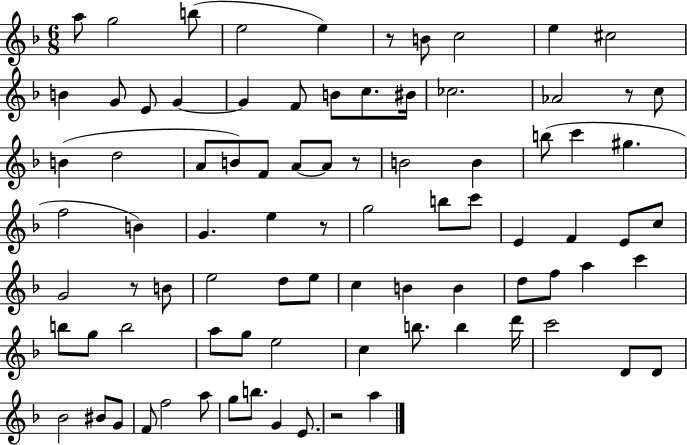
{
  \clef treble
  \numericTimeSignature
  \time 6/8
  \key f \major
  a''8 g''2 b''8( | e''2 e''4) | r8 b'8 c''2 | e''4 cis''2 | \break b'4 g'8 e'8 g'4~ | g'4 f'8 b'8 c''8. bis'16 | ces''2. | aes'2 r8 c''8 | \break b'4( d''2 | a'8 b'8) f'8 a'8~ a'8 r8 | b'2 b'4 | b''8( c'''4 gis''4. | \break f''2 b'4) | g'4. e''4 r8 | g''2 b''8 c'''8 | e'4 f'4 e'8 c''8 | \break g'2 r8 b'8 | e''2 d''8 e''8 | c''4 b'4 b'4 | d''8 f''8 a''4 c'''4 | \break b''8 g''8 b''2 | a''8 g''8 e''2 | c''4 b''8. b''4 d'''16 | c'''2 d'8 d'8 | \break bes'2 bis'8 g'8 | f'8 f''2 a''8 | g''8 b''8. g'4 e'8. | r2 a''4 | \break \bar "|."
}